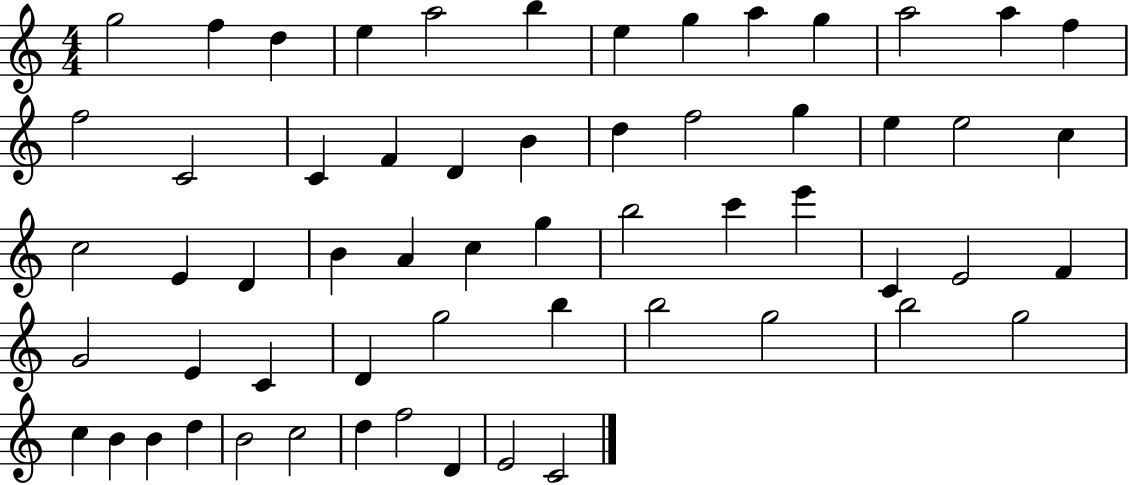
{
  \clef treble
  \numericTimeSignature
  \time 4/4
  \key c \major
  g''2 f''4 d''4 | e''4 a''2 b''4 | e''4 g''4 a''4 g''4 | a''2 a''4 f''4 | \break f''2 c'2 | c'4 f'4 d'4 b'4 | d''4 f''2 g''4 | e''4 e''2 c''4 | \break c''2 e'4 d'4 | b'4 a'4 c''4 g''4 | b''2 c'''4 e'''4 | c'4 e'2 f'4 | \break g'2 e'4 c'4 | d'4 g''2 b''4 | b''2 g''2 | b''2 g''2 | \break c''4 b'4 b'4 d''4 | b'2 c''2 | d''4 f''2 d'4 | e'2 c'2 | \break \bar "|."
}